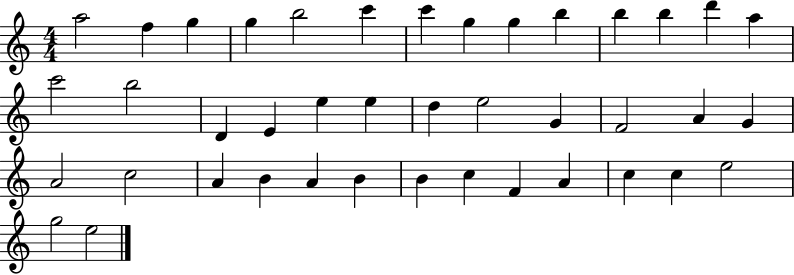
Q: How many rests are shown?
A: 0